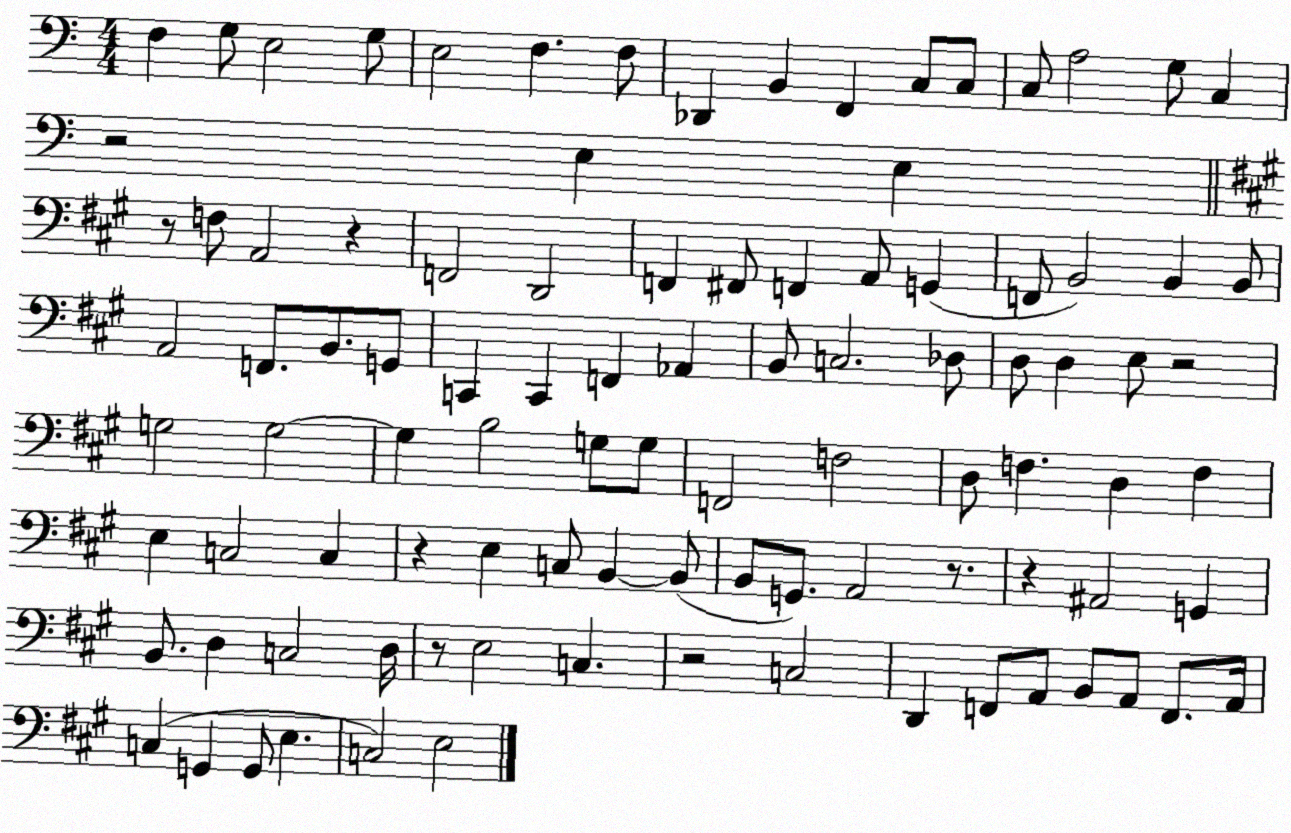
X:1
T:
M:4/4
L:1/8
K:C clef=bass
F,2 G, E,4 G, | E,4 F,3 F, | _D,,2 B,,2 F,,2 C, C, | C, A,4 G, C,2 |
z4 E,2 E,2 ||
K:A clef=bass
z =F, A,,4 z2 | =F,,4 D,,4 | =F,,2 ^F,, =F,,2 A,, (=G,,2 | =F,, B,,4) B,,2 B,, |
A,,4 =F,,3/2 B,,3/2 =G,, | =C,,2 =C,,2 =F,,2 _A,,2 | B,, =C,6 _D, | D, D,2 E, z4 |
=G,4 =G,4- | =G,2 B,4 =G, =G, | =F,,4 =F,4 | D, =F,3 D,2 =F,2 |
E,2 =C,4 =C,2 | z2 E,2 =C, B,,2- (B,, | B,, =G,,3/2) A,,4 z3/2 | z2 ^A,,4 =G,,2 |
B,,3/2 D,2 =C,4 D,/2 | z E,4 =C,3 | z4 =C,4 | D,,2 =F,, A,, B,, A,, =F,,3/2 A,,/2 |
(=C,2 =G,,2 =G,, E,3 | =C,4) E,4 |]